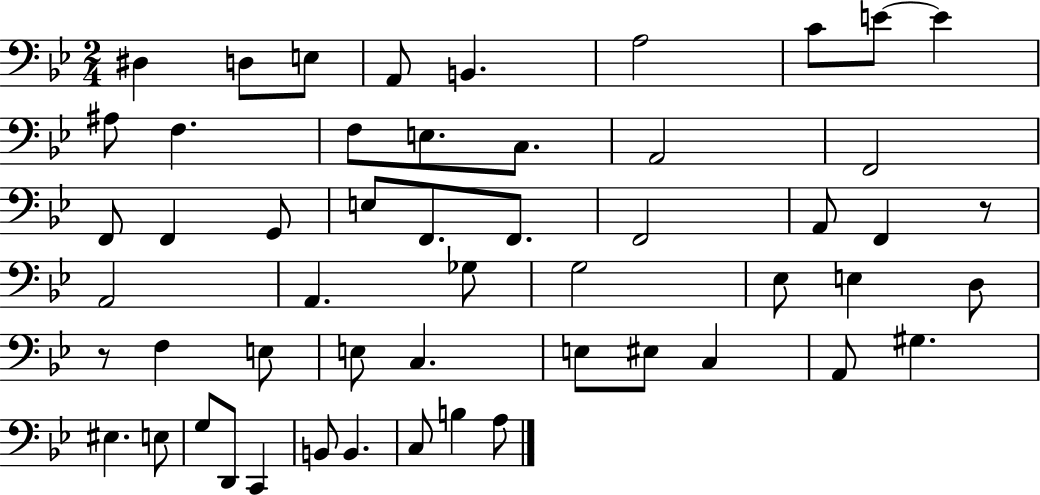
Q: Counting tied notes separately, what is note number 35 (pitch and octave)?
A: E3